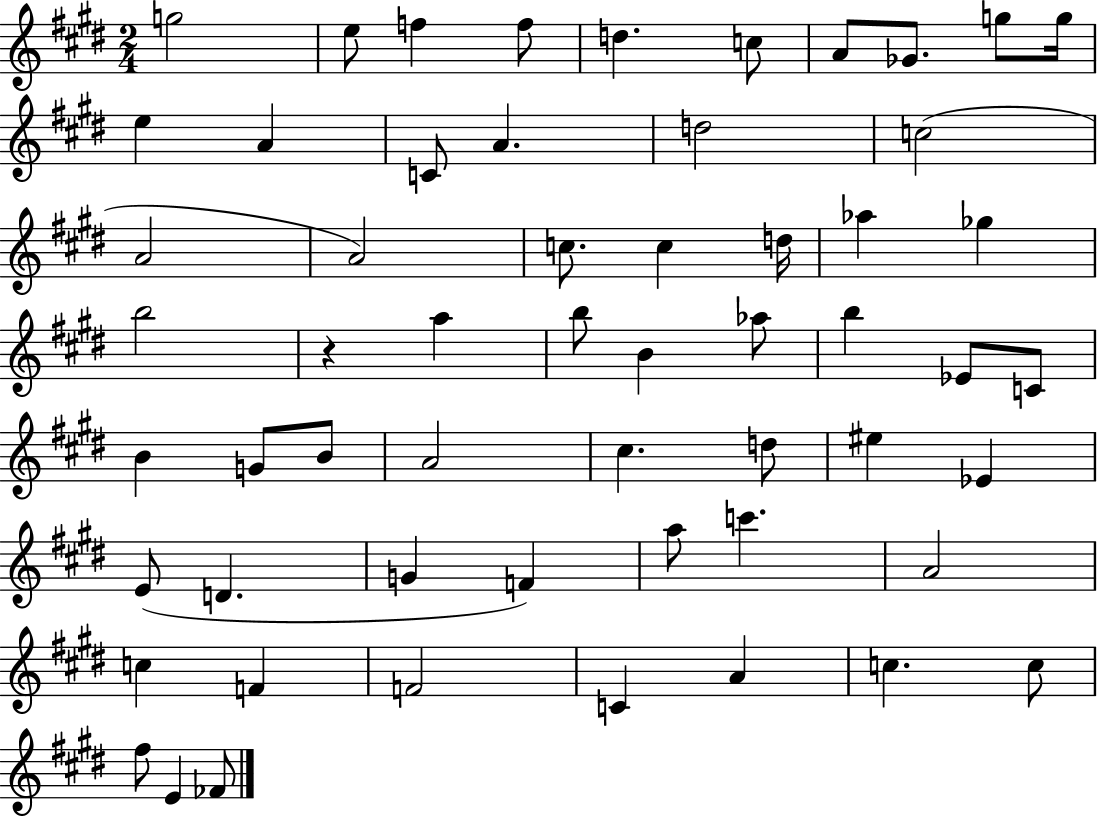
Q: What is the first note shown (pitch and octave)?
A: G5